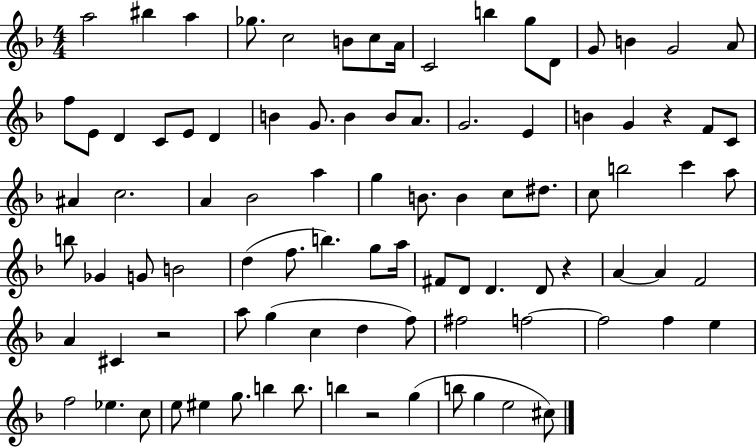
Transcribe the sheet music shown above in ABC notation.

X:1
T:
M:4/4
L:1/8
K:F
a4 ^b2 a2 | _g3/2 c4 =B c A/2 | C4 =b2 g D | G =B2 G4 A |
f E D2 C E D2 | =B2 G3/2 =B2 =B A3/2 | G6 E2 | =B2 G2 z2 F C |
^A2 c6 | A2 B4 a2 | g2 =B3/2 =B2 c ^d3/2 | c =b4 c'2 a |
=b _G2 =G =B4 | (d2 f3/2 =b3) g a/2 | ^F D D3 D z2 | A2- A2 F4 |
A2 ^C2 z4 | a (g2 c2 d2 f) | ^f4 =f4- | f4 f2 e2 |
f4 _e3 c | e ^e2 g3/2 =b2 =b3/2 | =b2 z4 (g2 | =b g2 e4 ^c) |]